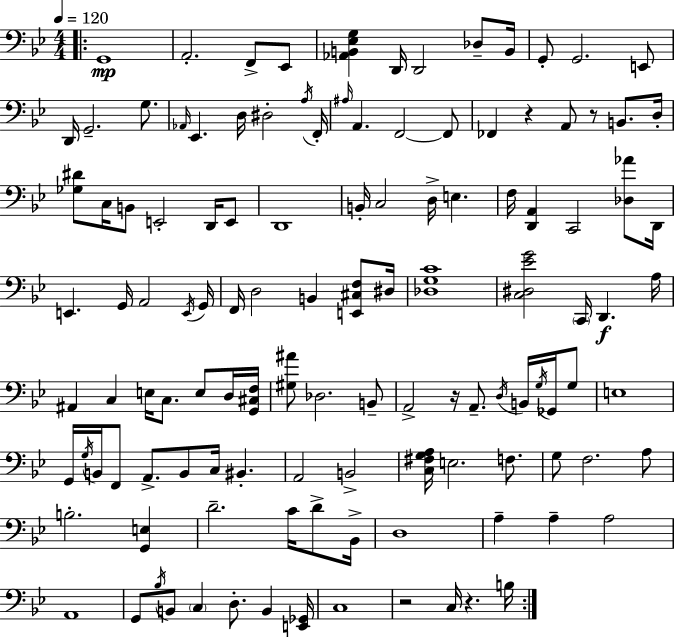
X:1
T:
M:4/4
L:1/8
Q:1/4=120
K:Bb clef=bass
|: !mp!G,,8 | .A,,6 !accent!F,, E,, | [_A,,=B,,E,G,]2 D,,/2 D,,4 !tenuto!_D, =B,,/2 | .G,, G,,6 =E,, |
D,,/2 !tenuto!G,,6 G,3/2 | {_A,,/2} E,,3 D,/2 .^D,4 {/=A,/2} .F,,/2 | {^A,/2} =A,,3 F,,4- F,, | _F,,2 z2 A,, z =B,,3/2 .D,/2 |
[_G,^D] C,/2 =B,, .=E,,4 =D,,/2 =E,, | D,,8 | .=B,,/2 C,4 !accent!D,/2 =E,3 | F,/2 [D,,A,,]2 C,,4 [_D,_A] =D,,/2 |
=E,,3 G,,/2 A,,4 {/=E,,/2} G,,/2 | F,,/2 D,4 =B,,2 [=E,,^C,F,] ^D,/2 | [_D,G,C]8 | [C,^D,EG]4 C,,/2 !f!=D,,3 A,/2 |
^A,,2 C,2 =E,/2 C,3/2 =E, D,/2 [G,,^C,F,]/2 | [^G,^A] _D,6 !tenuto!=B,, | !accent!A,,4 z/2 !tenuto!A,,3/2 {/D,/2} =B,,/2 {/G,/2} _G,,/2 =G, | =E,8 |
G,,/2 {/G,/2} =B,,/2 F,, !accent!A,,3/2 =B,, C,/2 .^B,,3 | A,,4 !accent!=B,,4 | [C,^F,G,A,]/2 =E,6 =F,3/2 | G, F,6 A, |
.=B,6 [G,,=E,]2 | !tenuto!D6 C/2 !accent!D !accent!B,,/2 | D,8 | !tenuto!A,2 !tenuto!A,2 A,4 |
A,,8 | G,, {/B,/2} =B,, C,2 .D,3/2 =B,,2 [=E,,_G,,]/2 | C,8 | z4 C,/2 z3 =B,/2 :|